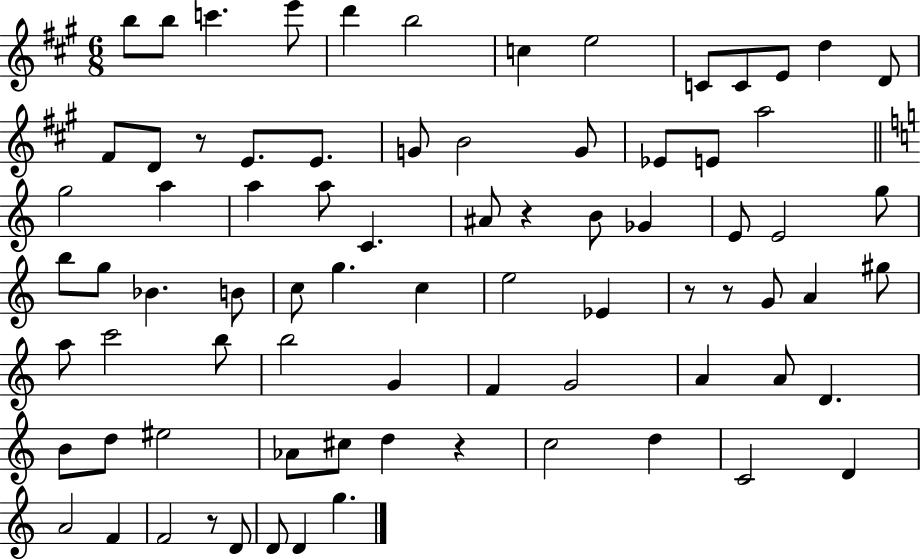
{
  \clef treble
  \numericTimeSignature
  \time 6/8
  \key a \major
  b''8 b''8 c'''4. e'''8 | d'''4 b''2 | c''4 e''2 | c'8 c'8 e'8 d''4 d'8 | \break fis'8 d'8 r8 e'8. e'8. | g'8 b'2 g'8 | ees'8 e'8 a''2 | \bar "||" \break \key a \minor g''2 a''4 | a''4 a''8 c'4. | ais'8 r4 b'8 ges'4 | e'8 e'2 g''8 | \break b''8 g''8 bes'4. b'8 | c''8 g''4. c''4 | e''2 ees'4 | r8 r8 g'8 a'4 gis''8 | \break a''8 c'''2 b''8 | b''2 g'4 | f'4 g'2 | a'4 a'8 d'4. | \break b'8 d''8 eis''2 | aes'8 cis''8 d''4 r4 | c''2 d''4 | c'2 d'4 | \break a'2 f'4 | f'2 r8 d'8 | d'8 d'4 g''4. | \bar "|."
}